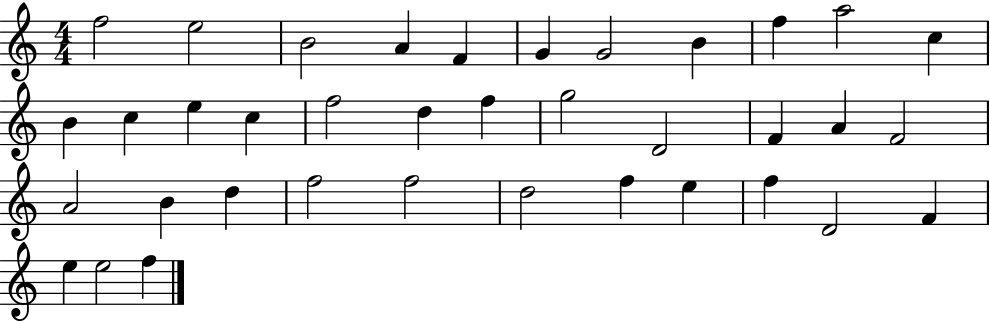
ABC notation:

X:1
T:
M:4/4
L:1/8
K:C
f4 e4 | B4 A2 F2 | G2 G4 B2 | f2 a4 c2 |
B2 c2 e2 c2 | f4 d2 f2 | g4 D4 | F2 A2 F4 |
A4 B2 d2 | f4 f4 | d4 f2 e2 | f2 D4 F2 |
e2 e4 f2 |]